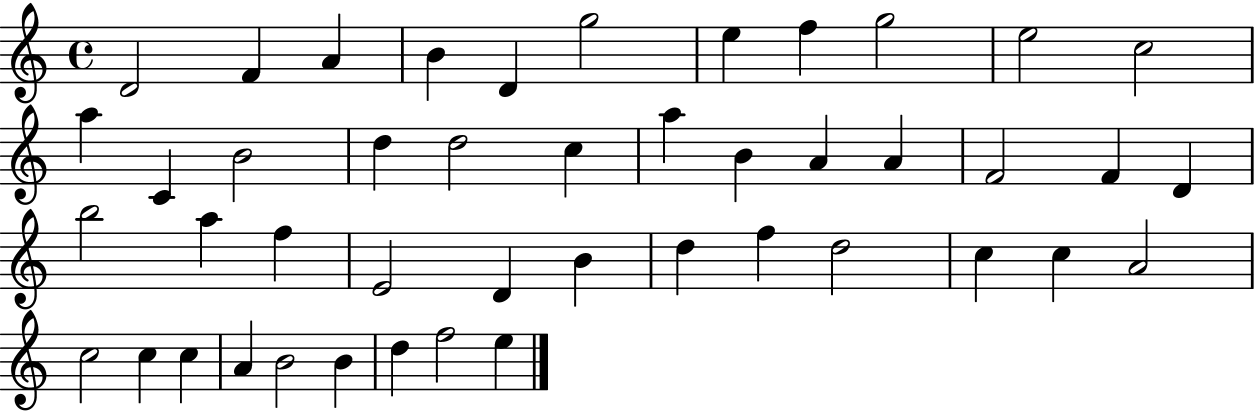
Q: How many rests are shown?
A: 0